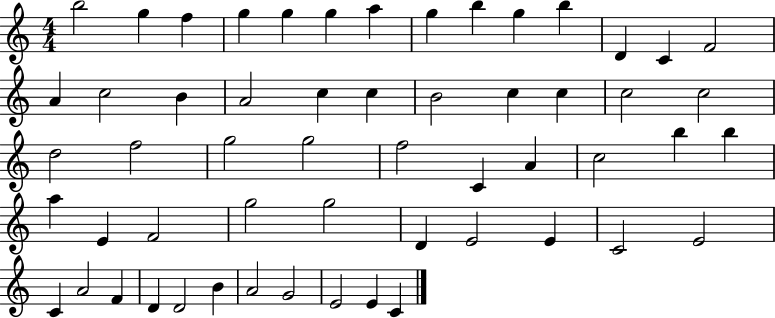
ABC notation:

X:1
T:
M:4/4
L:1/8
K:C
b4 g2 f2 | g2 g2 g2 a2 | g2 b2 g2 b2 | D2 C2 F4 |
A2 c4 B2 | A4 c2 c2 | B4 c2 c2 | c4 c4 |
d4 f4 | g4 g4 | f4 C2 A2 | c4 b2 b2 |
a2 E2 F4 | g4 g4 | D2 E4 E2 | C4 E4 |
C2 A4 F2 | D2 D4 B2 | A4 G4 | E4 E2 C2 |]